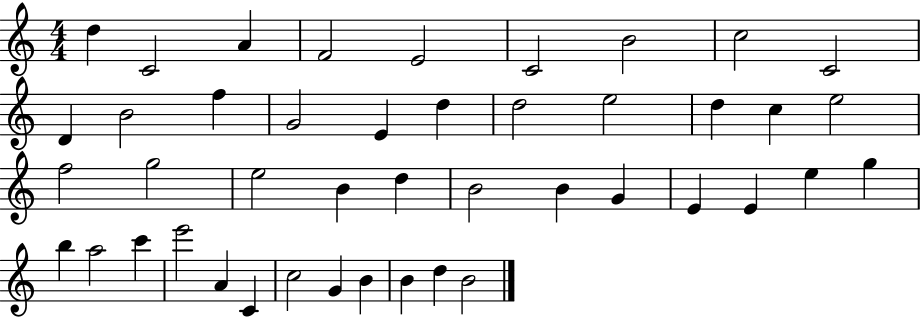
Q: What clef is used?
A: treble